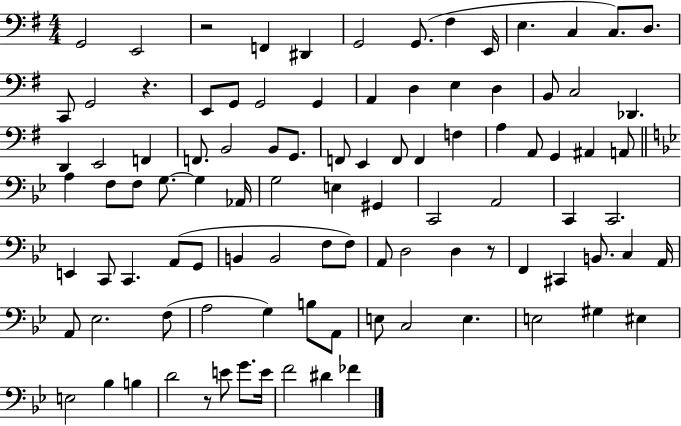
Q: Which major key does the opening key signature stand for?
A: G major